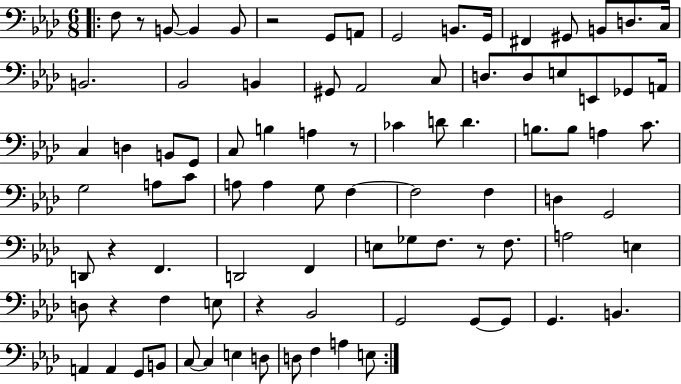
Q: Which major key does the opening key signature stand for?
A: Ab major